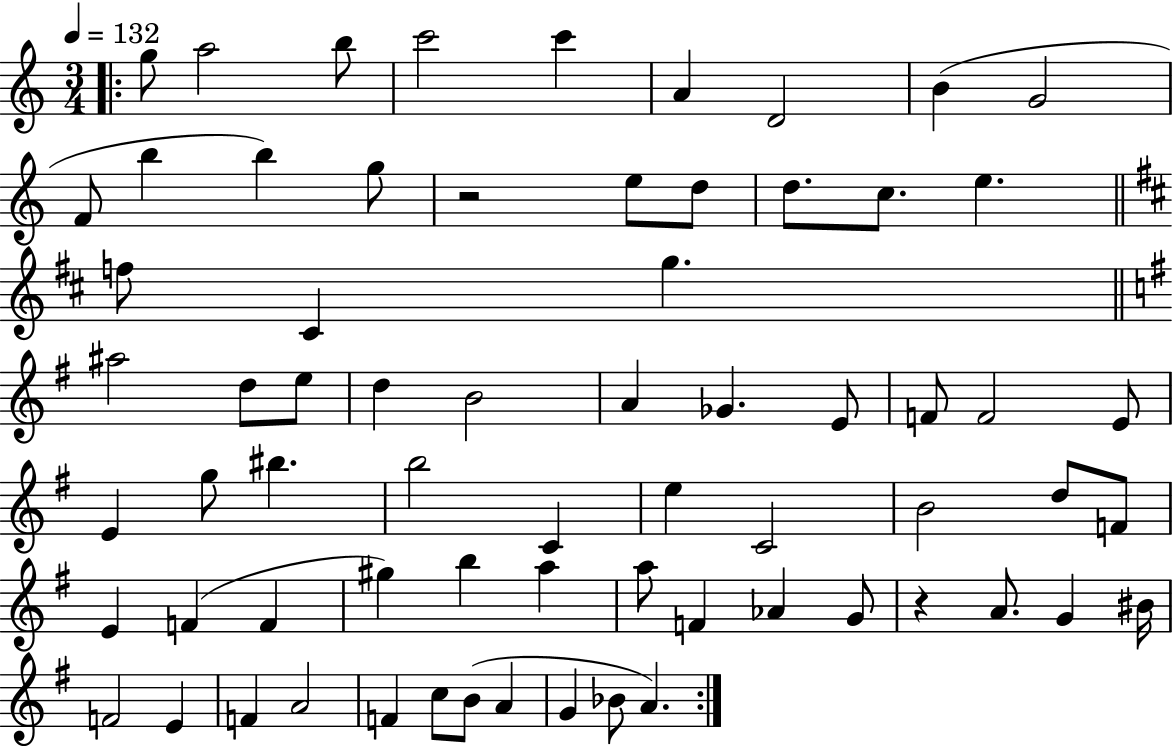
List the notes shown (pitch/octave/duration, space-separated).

G5/e A5/h B5/e C6/h C6/q A4/q D4/h B4/q G4/h F4/e B5/q B5/q G5/e R/h E5/e D5/e D5/e. C5/e. E5/q. F5/e C#4/q G5/q. A#5/h D5/e E5/e D5/q B4/h A4/q Gb4/q. E4/e F4/e F4/h E4/e E4/q G5/e B#5/q. B5/h C4/q E5/q C4/h B4/h D5/e F4/e E4/q F4/q F4/q G#5/q B5/q A5/q A5/e F4/q Ab4/q G4/e R/q A4/e. G4/q B#4/s F4/h E4/q F4/q A4/h F4/q C5/e B4/e A4/q G4/q Bb4/e A4/q.